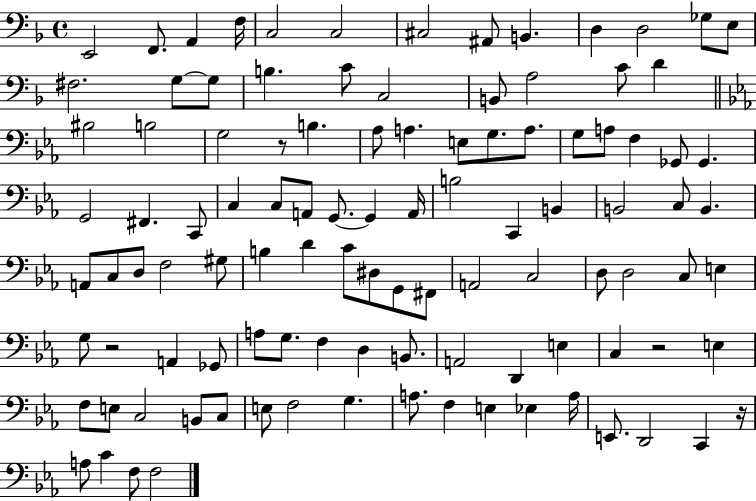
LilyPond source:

{
  \clef bass
  \time 4/4
  \defaultTimeSignature
  \key f \major
  e,2 f,8. a,4 f16 | c2 c2 | cis2 ais,8 b,4. | d4 d2 ges8 e8 | \break fis2. g8~ g8 | b4. c'8 c2 | b,8 a2 c'8 d'4 | \bar "||" \break \key ees \major bis2 b2 | g2 r8 b4. | aes8 a4. e8 g8. a8. | g8 a8 f4 ges,8 ges,4. | \break g,2 fis,4. c,8 | c4 c8 a,8 g,8.~ g,4 a,16 | b2 c,4 b,4 | b,2 c8 b,4. | \break a,8 c8 d8 f2 gis8 | b4 d'4 c'8 dis8 g,8 fis,8 | a,2 c2 | d8 d2 c8 e4 | \break g8 r2 a,4 ges,8 | a8 g8. f4 d4 b,8. | a,2 d,4 e4 | c4 r2 e4 | \break f8 e8 c2 b,8 c8 | e8 f2 g4. | a8. f4 e4 ees4 a16 | e,8. d,2 c,4 r16 | \break a8 c'4 f8 f2 | \bar "|."
}